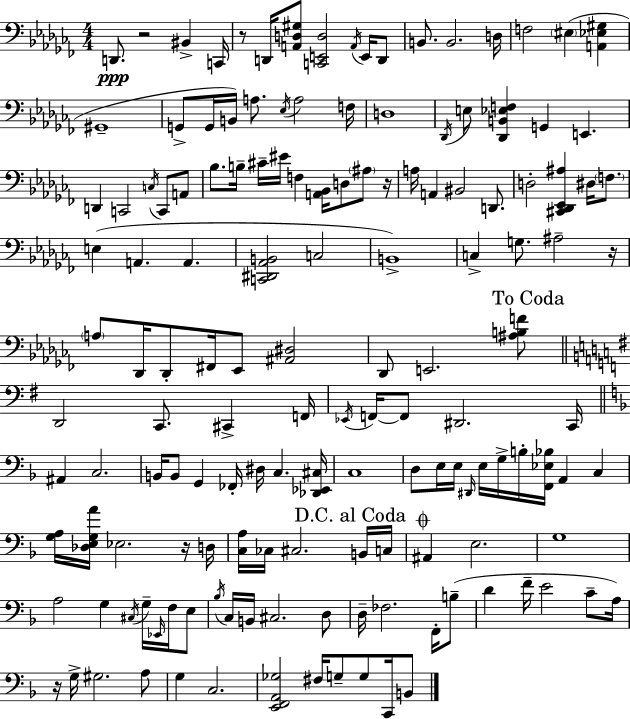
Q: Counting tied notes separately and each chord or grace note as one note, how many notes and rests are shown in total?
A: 147